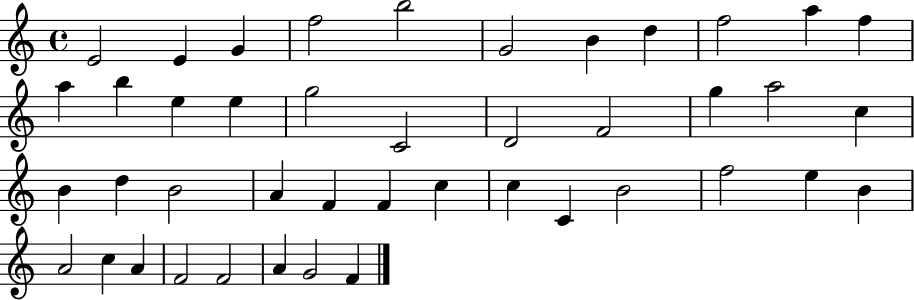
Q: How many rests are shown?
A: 0